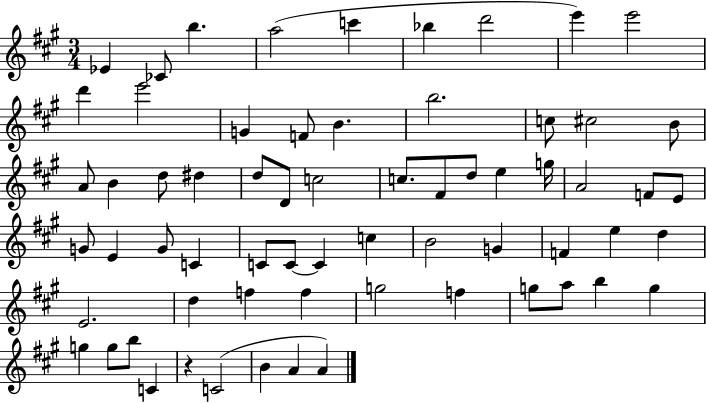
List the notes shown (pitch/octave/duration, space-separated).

Eb4/q Cb4/e B5/q. A5/h C6/q Bb5/q D6/h E6/q E6/h D6/q E6/h G4/q F4/e B4/q. B5/h. C5/e C#5/h B4/e A4/e B4/q D5/e D#5/q D5/e D4/e C5/h C5/e. F#4/e D5/e E5/q G5/s A4/h F4/e E4/e G4/e E4/q G4/e C4/q C4/e C4/e C4/q C5/q B4/h G4/q F4/q E5/q D5/q E4/h. D5/q F5/q F5/q G5/h F5/q G5/e A5/e B5/q G5/q G5/q G5/e B5/e C4/q R/q C4/h B4/q A4/q A4/q